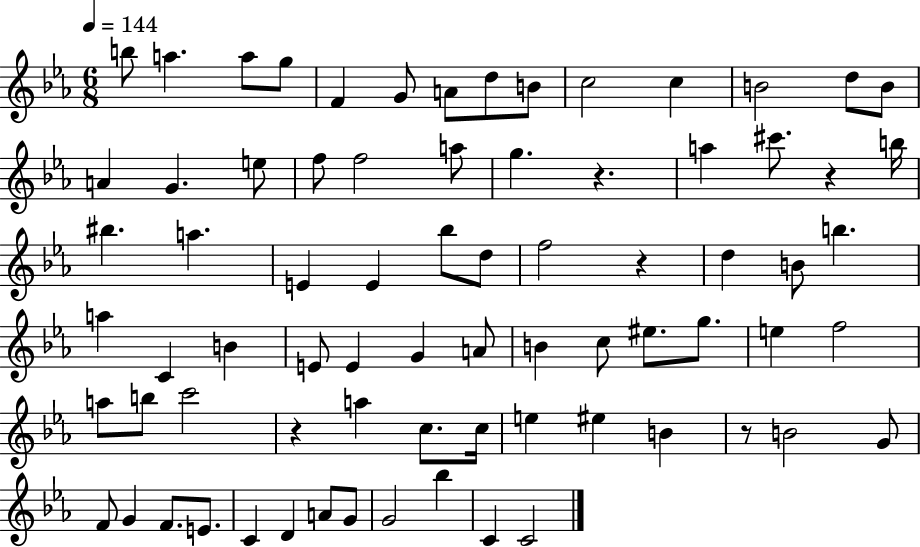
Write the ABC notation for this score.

X:1
T:
M:6/8
L:1/8
Q:1/4=144
K:Eb
=b =a3 =a g | F2 G =A d =B | c4 c2 | =B4 d =B |
=A2 G3 =e | f f4 =a | g3 z3 | =a2 ^c'3/2 z2 =b/2 |
^b3 =a3 | =E2 =E2 b d | f4 z2 | d2 =B =b3 |
=a2 C2 =B2 | =E =E2 G2 =A | =B2 c ^e3/2 g3/2 | =e2 f4 |
=a =b c'4 | z2 =a2 c3/2 c/2 | =e2 ^e2 =B2 | z =B4 G |
F G2 F3/2 =E3/2 | C2 D2 =A G | G4 b2 | C2 C4 |]